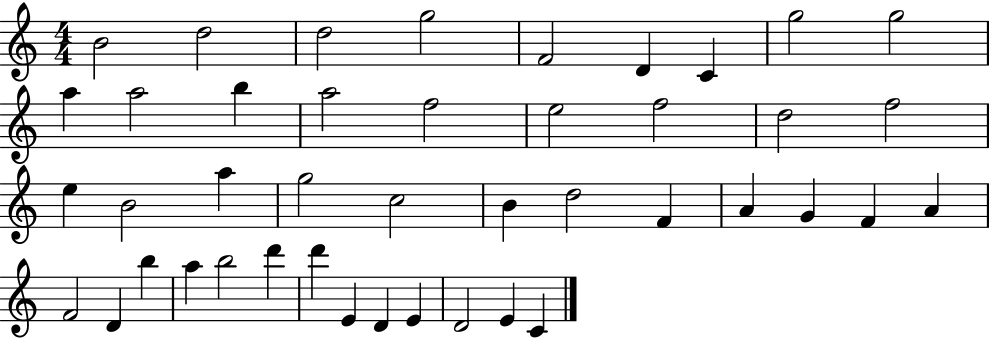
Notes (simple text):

B4/h D5/h D5/h G5/h F4/h D4/q C4/q G5/h G5/h A5/q A5/h B5/q A5/h F5/h E5/h F5/h D5/h F5/h E5/q B4/h A5/q G5/h C5/h B4/q D5/h F4/q A4/q G4/q F4/q A4/q F4/h D4/q B5/q A5/q B5/h D6/q D6/q E4/q D4/q E4/q D4/h E4/q C4/q